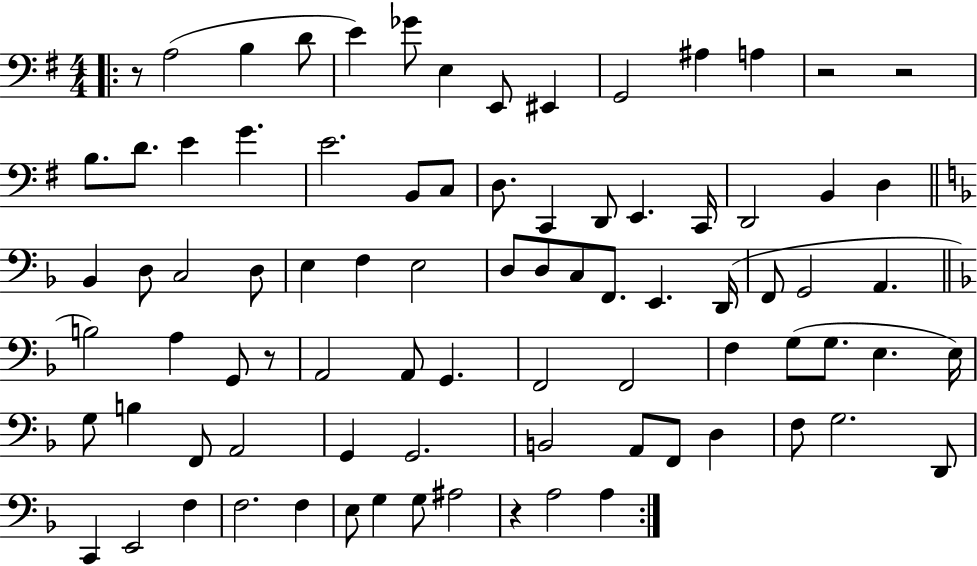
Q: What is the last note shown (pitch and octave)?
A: A3